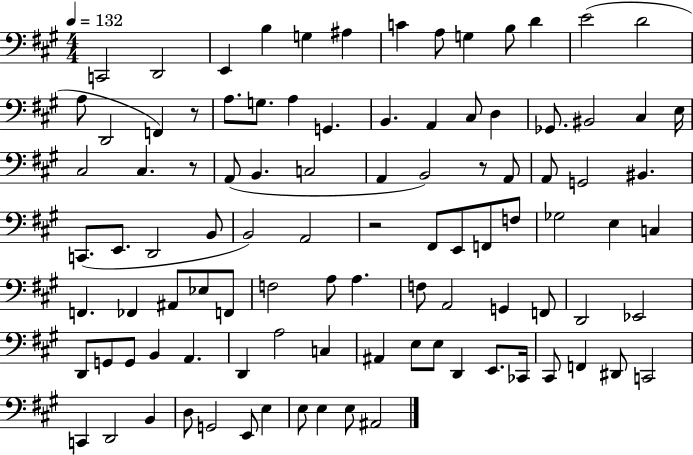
X:1
T:
M:4/4
L:1/8
Q:1/4=132
K:A clef=bass
=C,,4 D,,4 | E,,2 B,2 =G,2 ^A,2 | =C2 A, =G,2 B, D2 | (E4 D4 |
A, D,,4 =F,,2) z | A,3/2 =G,3/2 A,2 =G,,3 | B,,3 A,,2 C, D,2 | _G,,3/2 ^B,,4 C,2 E,/2 |
C,4 C,3 z | (A,, B,,3 =C,4 | A,,2 B,,4) z A,, | A,, =G,,4 ^B,,3 |
(=C,,3/2 E,,3/2 D,,4 B,, | B,,4) A,,4 | z4 F,, E,, =F,, =F, | _G,4 E,2 =C,2 |
=F,,3 _F,,2 ^A,, _E, =F,, | =F,4 A, A,3 | =F, A,,4 =G,,2 =F,, | D,,4 _E,,4 |
D,, =G,, =G,, B,,2 A,,3 | D,,2 A,4 =C,2 | ^A,,2 E, E, D,,2 E,,3/2 _C,,/2 | C,, =F,,2 ^D,, =C,,4 |
=C,,2 D,,4 B,,2 | D, =G,,4 E,, E,2 | E, E,2 E, ^A,,4 |]